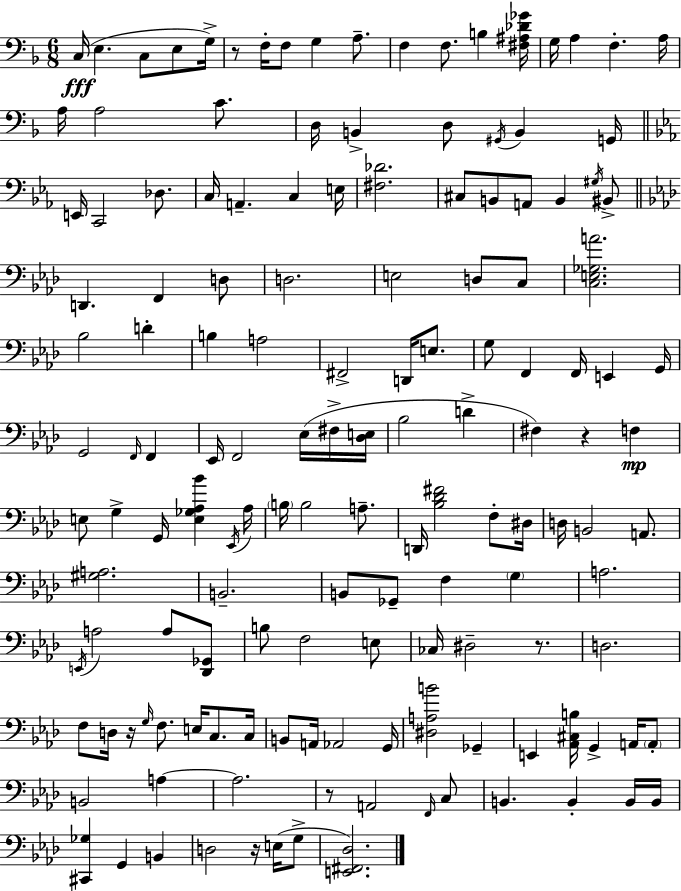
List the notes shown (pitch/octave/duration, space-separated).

C3/s E3/q. C3/e E3/e G3/s R/e F3/s F3/e G3/q A3/e. F3/q F3/e. B3/q [F#3,A#3,Db4,Gb4]/s G3/s A3/q F3/q. A3/s A3/s A3/h C4/e. D3/s B2/q D3/e {G#2/s} B2/q G2/s E2/s C2/h Db3/e. C3/s A2/q. C3/q E3/s [F#3,Db4]/h. C#3/e B2/e A2/e B2/q {G#3/s} B#2/e D2/q. F2/q D3/e D3/h. E3/h D3/e C3/e [C3,E3,Gb3,A4]/h. Bb3/h D4/q B3/q A3/h F#2/h D2/s E3/e. G3/e F2/q F2/s E2/q G2/s G2/h {F2/s} F2/q Eb2/s F2/h Eb3/s F#3/s [Db3,E3]/s Bb3/h D4/q F#3/q R/q F3/q E3/e G3/q G2/s [E3,Gb3,Ab3,Bb4]/q {Eb2/s} Ab3/s B3/s B3/h A3/e. D2/s [Bb3,Db4,F#4]/h F3/e D#3/s D3/s B2/h A2/e. [G#3,A3]/h. B2/h. B2/e Gb2/e F3/q G3/q A3/h. {E2/s} A3/h A3/e [Db2,Gb2]/e B3/e F3/h E3/e Cb3/s D#3/h R/e. D3/h. F3/e D3/s R/s {G3/s} F3/e. E3/s C3/e. C3/s B2/e A2/s Ab2/h G2/s [D#3,A3,B4]/h Gb2/q E2/q [Ab2,C#3,B3]/s G2/q A2/s A2/e B2/h A3/q A3/h. R/e A2/h {F2/s} C3/e B2/q. B2/q B2/s B2/s [C#2,Gb3]/q G2/q B2/q D3/h R/s E3/s G3/e [E2,F#2,Db3]/h.